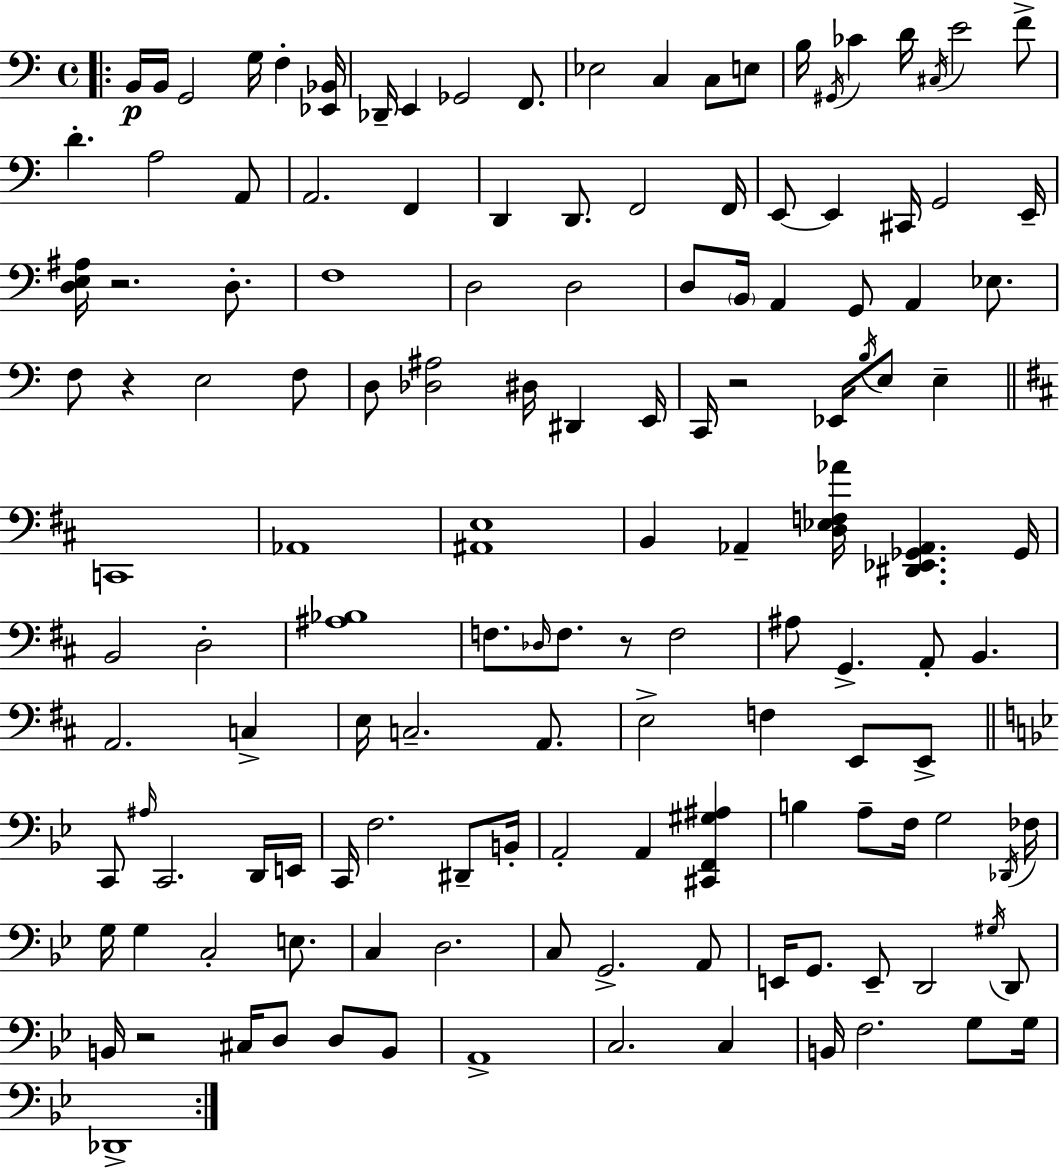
B2/s B2/s G2/h G3/s F3/q [Eb2,Bb2]/s Db2/s E2/q Gb2/h F2/e. Eb3/h C3/q C3/e E3/e B3/s {G#2/s} Cb4/q D4/s {C#3/s} E4/h F4/e D4/q. A3/h A2/e A2/h. F2/q D2/q D2/e. F2/h F2/s E2/e E2/q C#2/s G2/h E2/s [D3,E3,A#3]/s R/h. D3/e. F3/w D3/h D3/h D3/e B2/s A2/q G2/e A2/q Eb3/e. F3/e R/q E3/h F3/e D3/e [Db3,A#3]/h D#3/s D#2/q E2/s C2/s R/h Eb2/s {B3/s} E3/e E3/q C2/w Ab2/w [A#2,E3]/w B2/q Ab2/q [D3,Eb3,F3,Ab4]/s [D#2,Eb2,Gb2,Ab2]/q. Gb2/s B2/h D3/h [A#3,Bb3]/w F3/e. {Db3/s} F3/e. R/e F3/h A#3/e G2/q. A2/e B2/q. A2/h. C3/q E3/s C3/h. A2/e. E3/h F3/q E2/e E2/e C2/e {A#3/s} C2/h. D2/s E2/s C2/s F3/h. D#2/e B2/s A2/h A2/q [C#2,F2,G#3,A#3]/q B3/q A3/e F3/s G3/h {Db2/s} Fb3/s G3/s G3/q C3/h E3/e. C3/q D3/h. C3/e G2/h. A2/e E2/s G2/e. E2/e D2/h {G#3/s} D2/e B2/s R/h C#3/s D3/e D3/e B2/e A2/w C3/h. C3/q B2/s F3/h. G3/e G3/s Db2/w